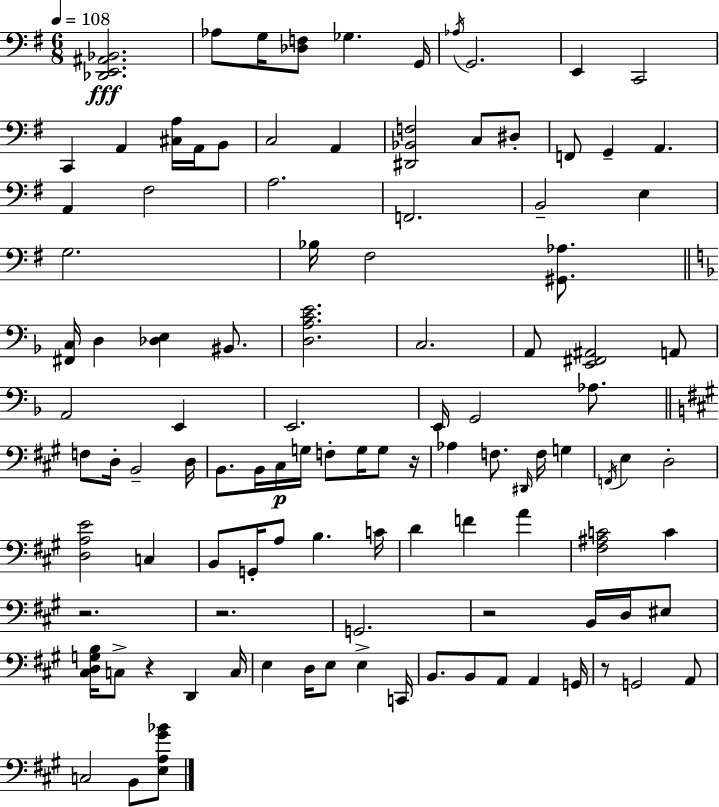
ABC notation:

X:1
T:
M:6/8
L:1/8
Q:1/4=108
K:G clef=bass
!fff![_D,,E,,^A,,_B,,]6 | _A, G,/2 [_D,=F,] _G,3 =G,,/2 | {/_A,/2} G,,6 | E,,2 C,,4 |
C,,2 A,,2 [^C,A,]/2 A,,/2 B,, | C,4 A,,2 | [^D,,_B,,=F,]4 C, .^D, | =F,, !tenuto!G,,2 A,,3 |
A,,2 F,4 | A,6 | =F,,6 | !tenuto!B,,4 E,2 |
G,6 | _B,/2 F,4 [^G,,_A,]3/2 ||
K:F clef=bass
[^F,,C,]/2 D,2 [_D,E,]2 ^B,,3/2 | [D,A,CE]6 | C,6 | A,, [E,,^F,,^A,,]4 =A,, |
A,,4 E,,2 | E,,6 | E,,/2 G,,4 _A,3/2 ||
K:A clef=bass
=F, .D,/2 !tenuto!B,,4 D,/2 | B,,3/2 B,,/2 !p!C,/2 =G,/2 .=F, =G,/2 =G, z/2 | _A,2 =F,3/2 {^D,,/2} =F,/2 =G,2 | {/=F,,/2} E,2 .D,4 |
[D,A,E]4 =C,2 | B,, .=G,,/2 A, B,3 =C/2 | D2 =F2 A2 | [F,^A,=C]4 =C2 |
z6 | z6 | =G,,6 | z4 B,,/2 D,/2 ^E, |
[C,D,=G,B,]/2 !accent!=C, z2 D,,2 =C,/2 | E,2 D,/2 E, !accent!E,2 =C,,/2 | B,,3/2 B,, A,, A,,2 =G,,/2 | z =G,,4 A,, |
=C,4 B,, [E,A,G_B] |]